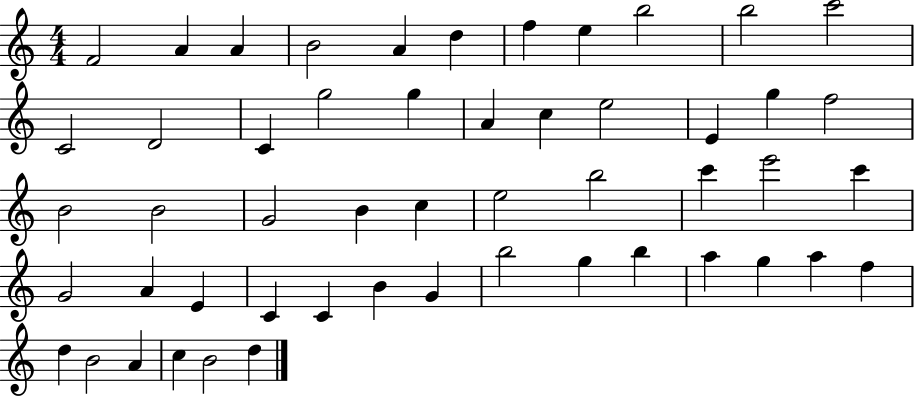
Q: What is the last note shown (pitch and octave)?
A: D5